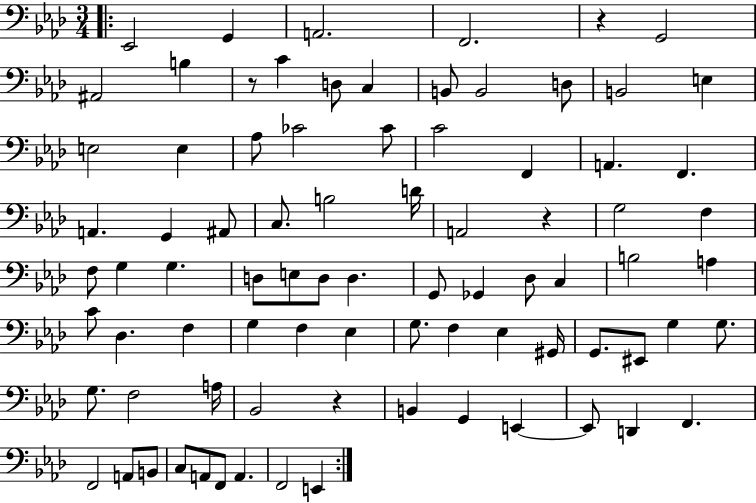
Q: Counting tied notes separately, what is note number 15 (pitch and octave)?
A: E3